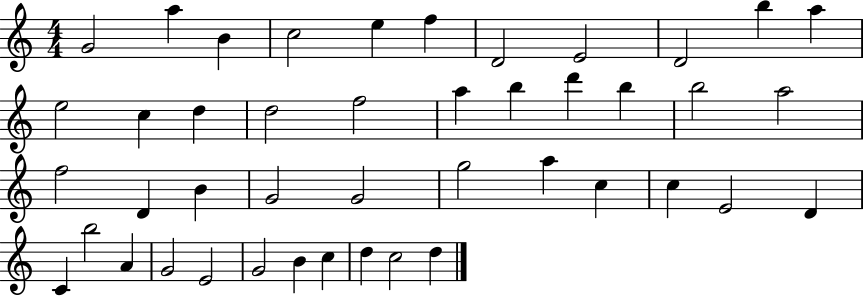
G4/h A5/q B4/q C5/h E5/q F5/q D4/h E4/h D4/h B5/q A5/q E5/h C5/q D5/q D5/h F5/h A5/q B5/q D6/q B5/q B5/h A5/h F5/h D4/q B4/q G4/h G4/h G5/h A5/q C5/q C5/q E4/h D4/q C4/q B5/h A4/q G4/h E4/h G4/h B4/q C5/q D5/q C5/h D5/q